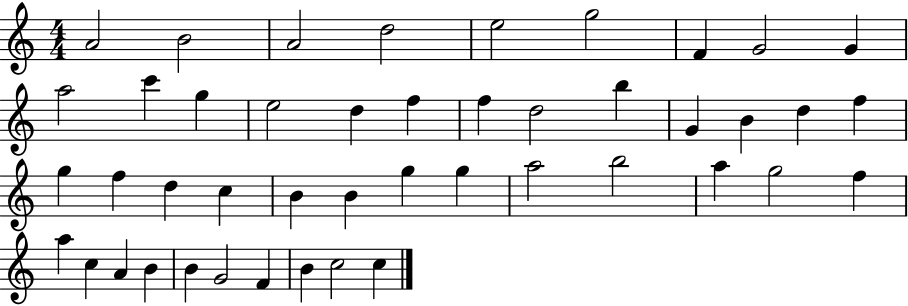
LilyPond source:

{
  \clef treble
  \numericTimeSignature
  \time 4/4
  \key c \major
  a'2 b'2 | a'2 d''2 | e''2 g''2 | f'4 g'2 g'4 | \break a''2 c'''4 g''4 | e''2 d''4 f''4 | f''4 d''2 b''4 | g'4 b'4 d''4 f''4 | \break g''4 f''4 d''4 c''4 | b'4 b'4 g''4 g''4 | a''2 b''2 | a''4 g''2 f''4 | \break a''4 c''4 a'4 b'4 | b'4 g'2 f'4 | b'4 c''2 c''4 | \bar "|."
}